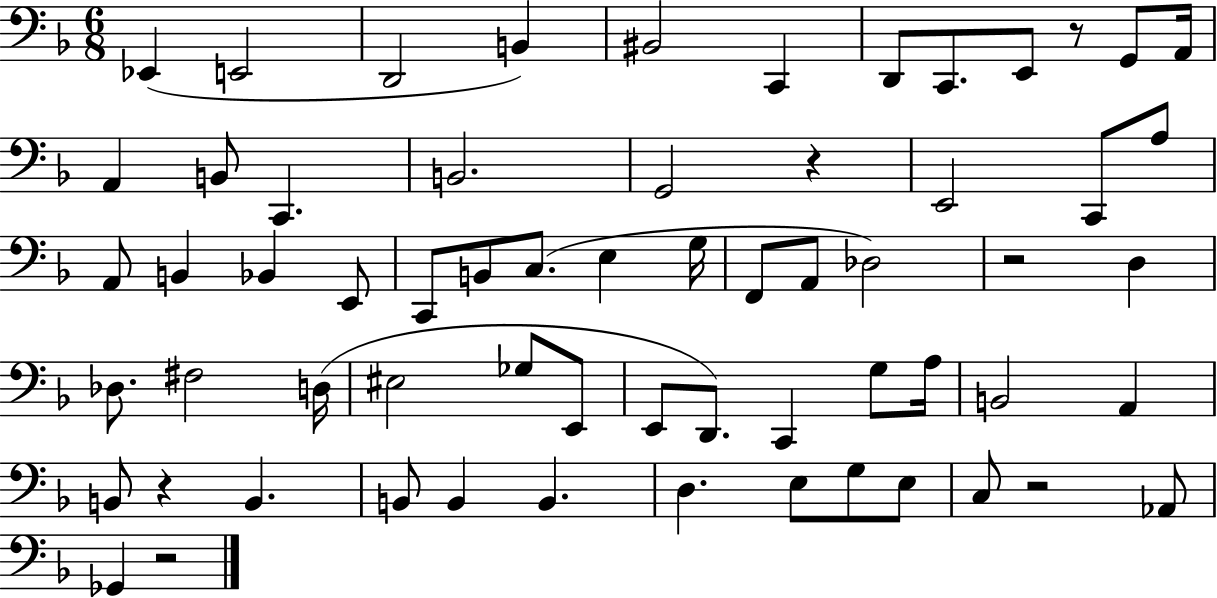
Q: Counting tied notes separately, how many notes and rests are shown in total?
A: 63